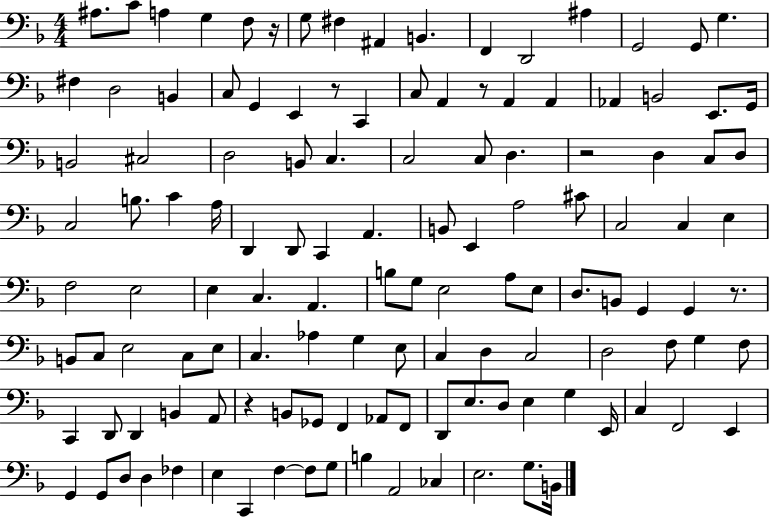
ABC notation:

X:1
T:
M:4/4
L:1/8
K:F clef=bass
^A,3/2 C =A,2 G,2 F, z/2 | G, ^F,2 ^A,,2 =B,,3 | F,,2 D,,4 ^A,2 | G,,4 G,, G,3 |
^F,2 D,4 =B,,2 | C, G,,2 E,,2 z C,,2 | C, A,,2 z A,,2 A,,2 | _A,,2 =B,,4 E,,3/2 G,,/2 |
=B,,4 ^C,4 | D,4 =B,, C,3 | C,4 C, D,3 | z4 D,2 C, D, |
C,4 =B,3/2 C2 A,/2 | D,,2 D,, C,,2 A,,3 | =B,, E,,2 A,4 ^C | C,4 C,2 E,2 |
F,4 E,4 | E,2 C,3 A,,3 | =B, G, E,4 A, E, | D,3/2 =B,, G,,2 G,,2 z3/2 |
=B,, C, E,4 C, E, | C,3 _A,2 G,2 E, | C,2 D,2 C,4 | D,4 F, G,2 F, |
C,,2 D,, D,,2 =B,,2 A,, | z2 =B,, _G,, F,,2 _A,, F,, | D,, E,3/2 D, E,2 G,2 E,,/2 | C,2 F,,4 E,,2 |
G,,2 G,, D, D,2 _F,2 | E,2 C,,2 F,2- F, G, | =B,2 A,,4 _C,2 | E,6 G,3/2 =B,,/2 |]